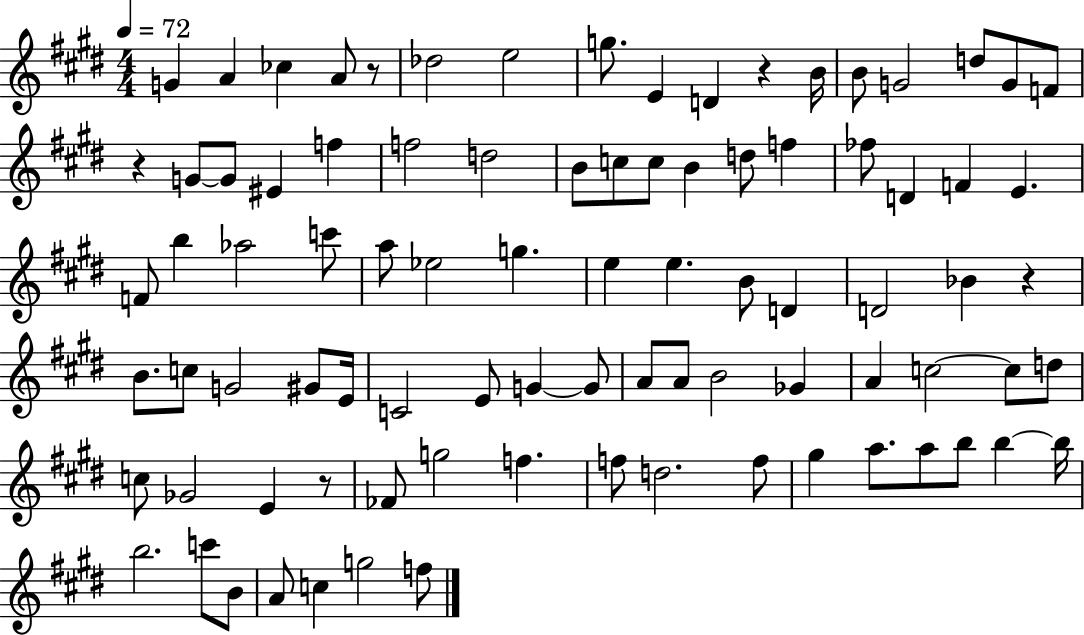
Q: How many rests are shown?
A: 5